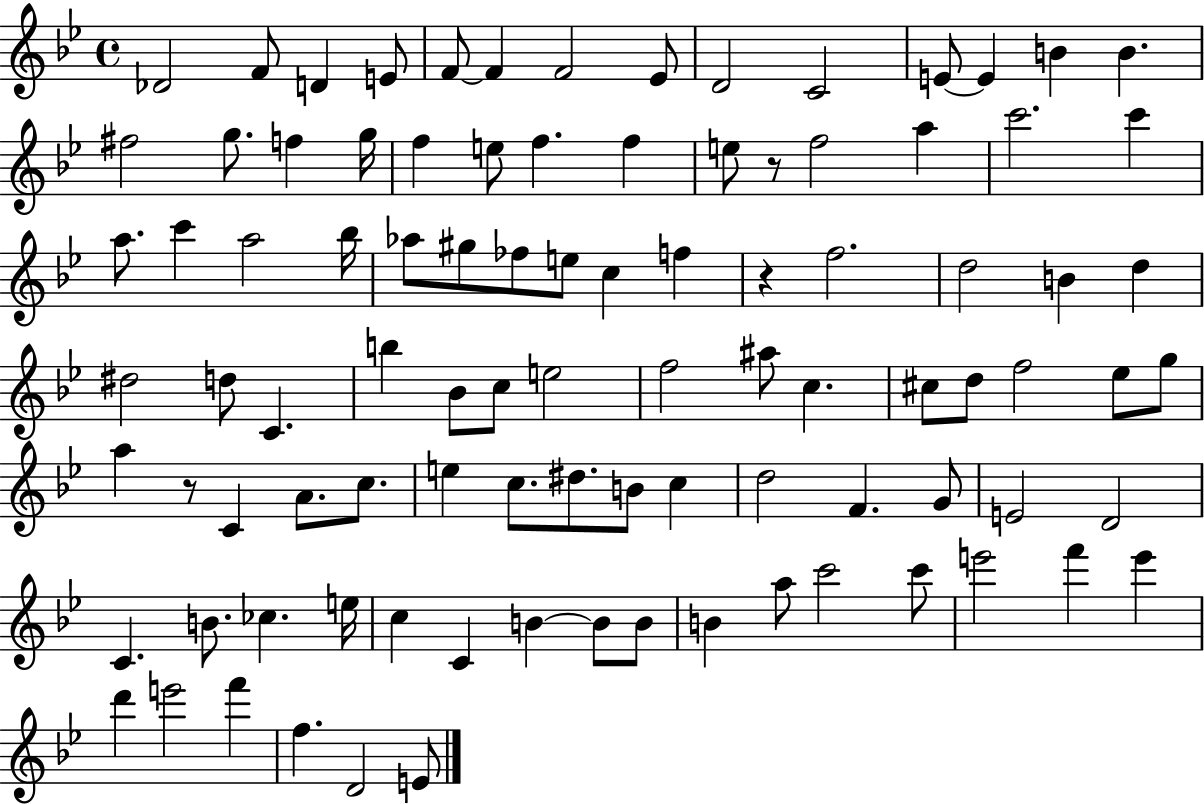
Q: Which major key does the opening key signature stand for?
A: Bb major